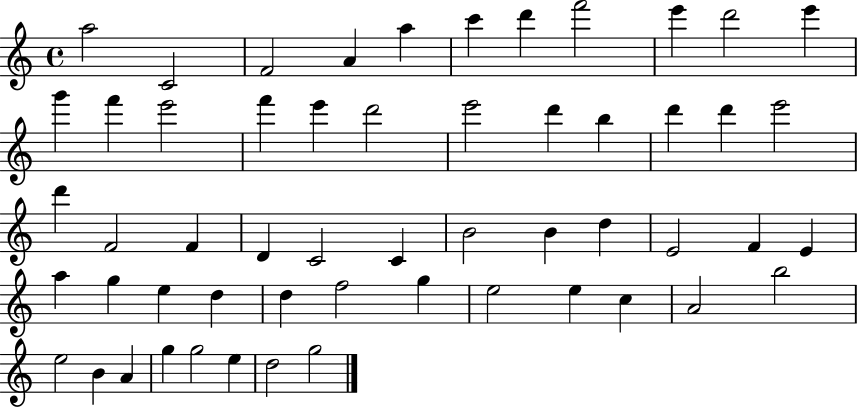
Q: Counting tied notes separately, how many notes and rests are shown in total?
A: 55